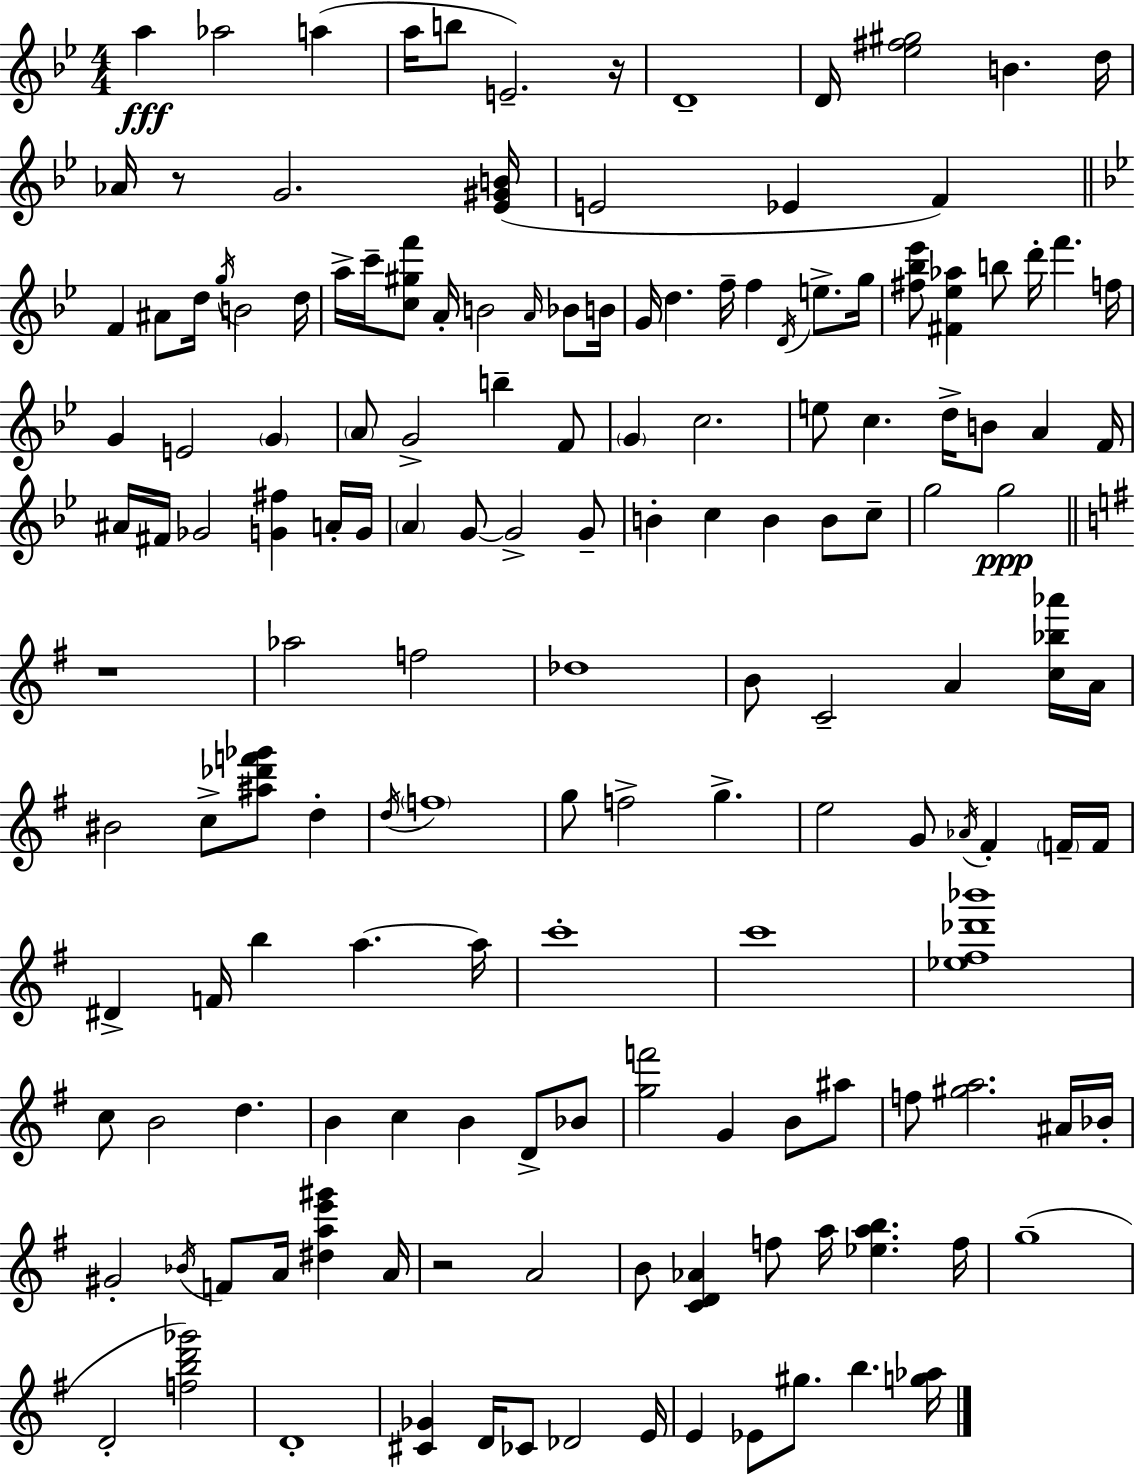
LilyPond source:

{
  \clef treble
  \numericTimeSignature
  \time 4/4
  \key bes \major
  a''4\fff aes''2 a''4( | a''16 b''8 e'2.--) r16 | d'1-- | d'16 <ees'' fis'' gis''>2 b'4. d''16 | \break aes'16 r8 g'2. <ees' gis' b'>16( | e'2 ees'4 f'4) | \bar "||" \break \key g \minor f'4 ais'8 d''16 \acciaccatura { g''16 } b'2 d''16 | a''16-> c'''16-- <c'' gis'' f'''>8 a'16-. b'2 \grace { a'16 } bes'8 b'16 | g'16 d''4. f''16-- f''4 \acciaccatura { d'16 } e''8.-> g''16 | <fis'' bes'' ees'''>8 <fis' ees'' aes''>4 b''8 d'''16-. f'''4. f''16 | \break g'4 e'2 \parenthesize g'4 | \parenthesize a'8 g'2-> b''4-- f'8 | \parenthesize g'4 c''2. | e''8 c''4. d''16-> b'8 a'4 f'16 | \break ais'16 fis'16 ges'2 <g' fis''>4 a'16-. g'16 | \parenthesize a'4 g'8~ g'2-> g'8-- | b'4-. c''4 b'4 b'8 c''8-- | g''2 g''2\ppp | \break \bar "||" \break \key e \minor r1 | aes''2 f''2 | des''1 | b'8 c'2-- a'4 <c'' bes'' aes'''>16 a'16 | \break bis'2 c''8-> <ais'' des''' f''' ges'''>8 d''4-. | \acciaccatura { d''16 } \parenthesize f''1 | g''8 f''2-> g''4.-> | e''2 g'8 \acciaccatura { aes'16 } fis'4-. \parenthesize f'16-- f'16 | \break dis'4-> f'16 b''4 a''4.~ a''16 | c'''1-. | c'''1 | <ees'' fis'' des''' bes'''>1 | \break c''8 b'2 d''4. | b'4 c''4 b'4 d'8-> bes'8 | <g'' f'''>2 g'4 b'8 ais''8 | f''8 <gis'' a''>2. ais'16 bes'16-. | \break gis'2-. \acciaccatura { bes'16 } f'8 a'16 <dis'' a'' e''' gis'''>4 a'16 | r2 a'2 | b'8 <c' d' aes'>4 f''8 a''16 <ees'' a'' b''>4. f''16 | g''1--( | \break d'2-. <f'' b'' d''' ges'''>2) | d'1-. | <cis' ges'>4 d'16 ces'8 des'2 e'16 | e'4 ees'8 gis''8. b''4. <g'' aes''>16 | \break \bar "|."
}